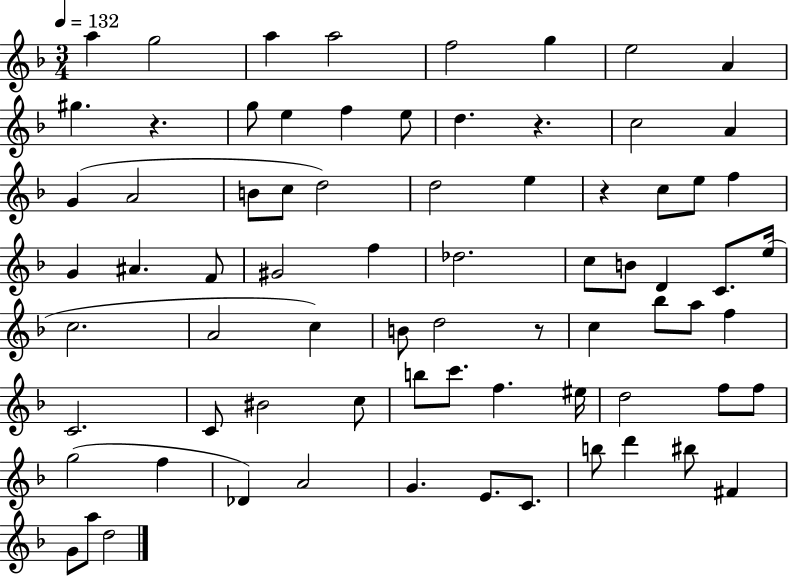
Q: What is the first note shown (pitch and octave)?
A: A5